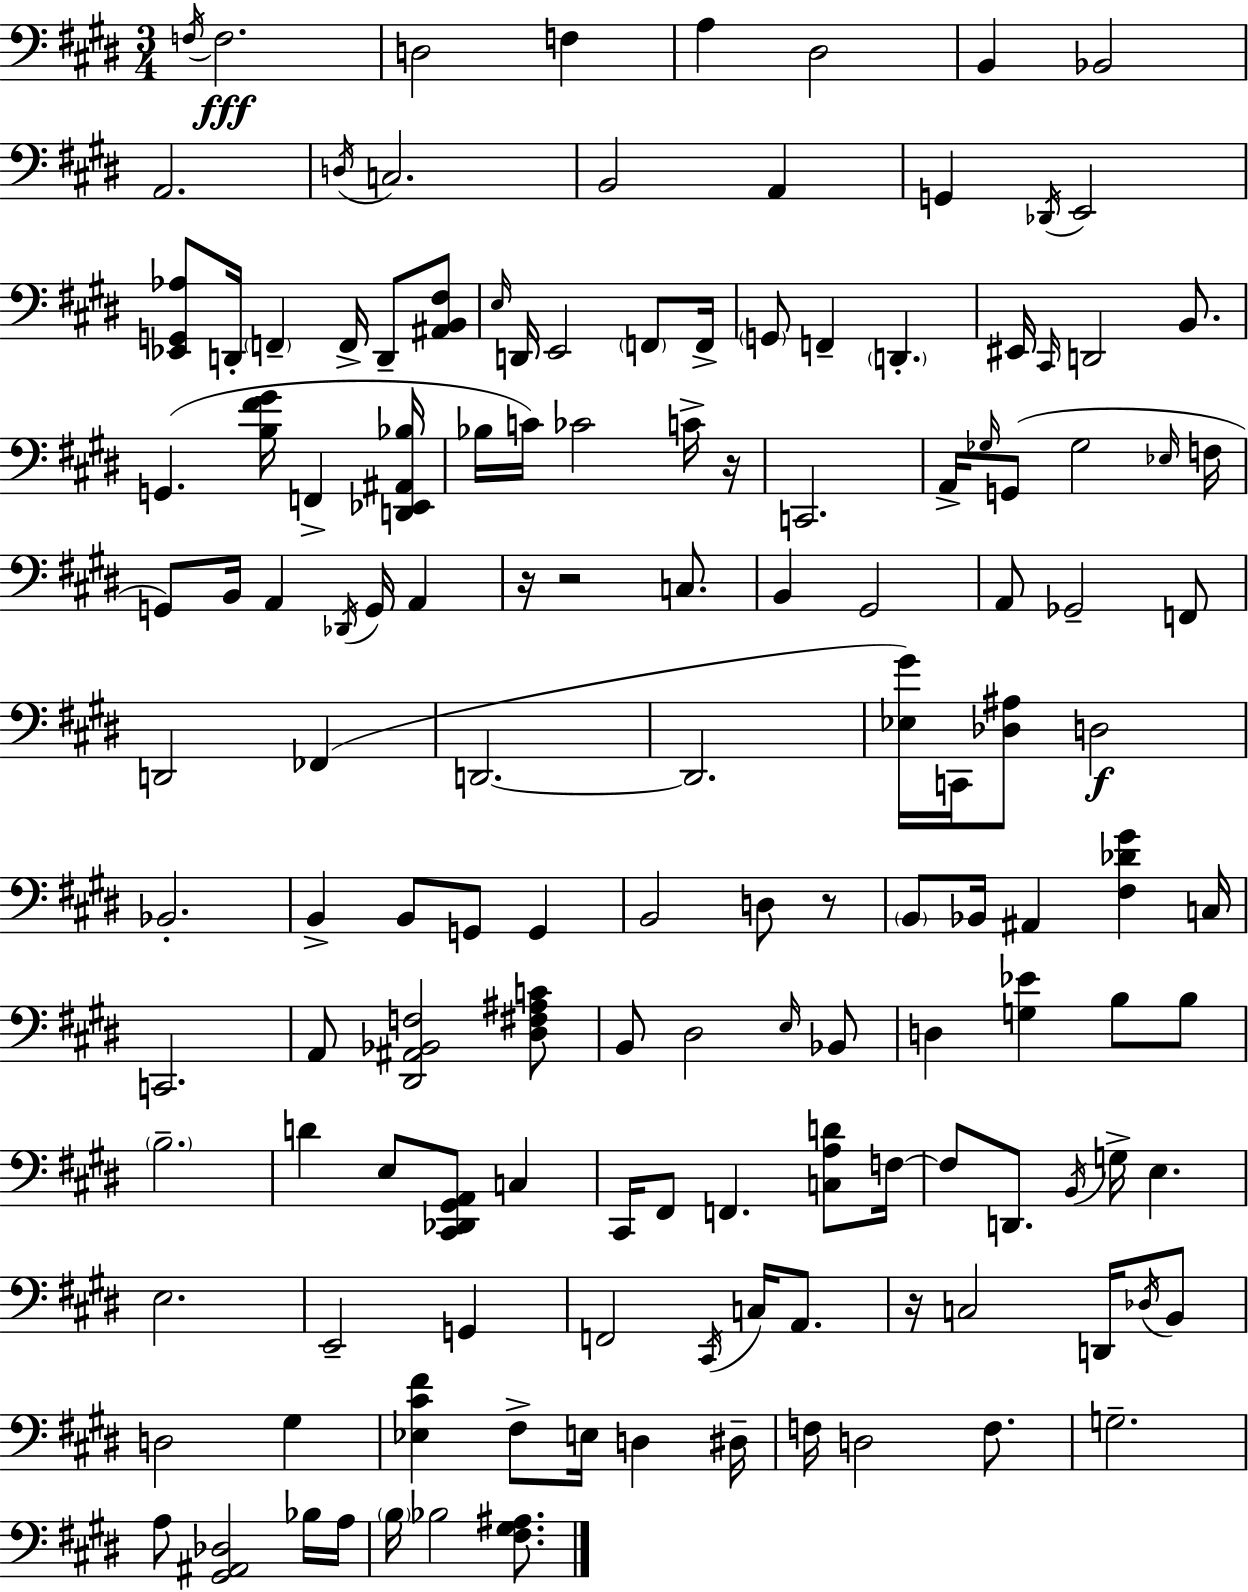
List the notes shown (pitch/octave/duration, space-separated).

{F3/s} F3/h. D3/h F3/q A3/q D#3/h B2/q Bb2/h A2/h. {D3/s} C3/h. B2/h A2/q G2/q {Db2/s} E2/h [Eb2,G2,Ab3]/e D2/s F2/q F2/s D2/e [A#2,B2,F#3]/e {E3/s} D2/s E2/h F2/e F2/s G2/e F2/q D2/q. E#2/s {C#2/s} D2/h B2/e. G2/q. [B3,F#4,G#4]/s F2/q [D2,Eb2,A#2,Bb3]/s Bb3/s C4/s Cb4/h C4/s R/s C2/h. A2/s {Gb3/s} G2/e Gb3/h {Eb3/s} F3/s G2/e B2/s A2/q {Db2/s} G2/s A2/q R/s R/h C3/e. B2/q G#2/h A2/e Gb2/h F2/e D2/h Fb2/q D2/h. D2/h. [Eb3,G#4]/s C2/s [Db3,A#3]/e D3/h Bb2/h. B2/q B2/e G2/e G2/q B2/h D3/e R/e B2/e Bb2/s A#2/q [F#3,Db4,G#4]/q C3/s C2/h. A2/e [D#2,A#2,Bb2,F3]/h [D#3,F#3,A#3,C4]/e B2/e D#3/h {E3/s} Bb2/e D3/q [G3,Eb4]/q B3/e B3/e B3/h. D4/q E3/e [C#2,Db2,G#2,A2]/e C3/q C#2/s F#2/e F2/q. [C3,A3,D4]/e F3/s F3/e D2/e. {B2/s} G3/s E3/q. E3/h. E2/h G2/q F2/h {C#2/s} C3/s A2/e. R/s C3/h D2/s {Db3/s} B2/e D3/h G#3/q [Eb3,C#4,F#4]/q F#3/e E3/s D3/q D#3/s F3/s D3/h F3/e. G3/h. A3/e [G#2,A#2,Db3]/h Bb3/s A3/s B3/s Bb3/h [F#3,G#3,A#3]/e.